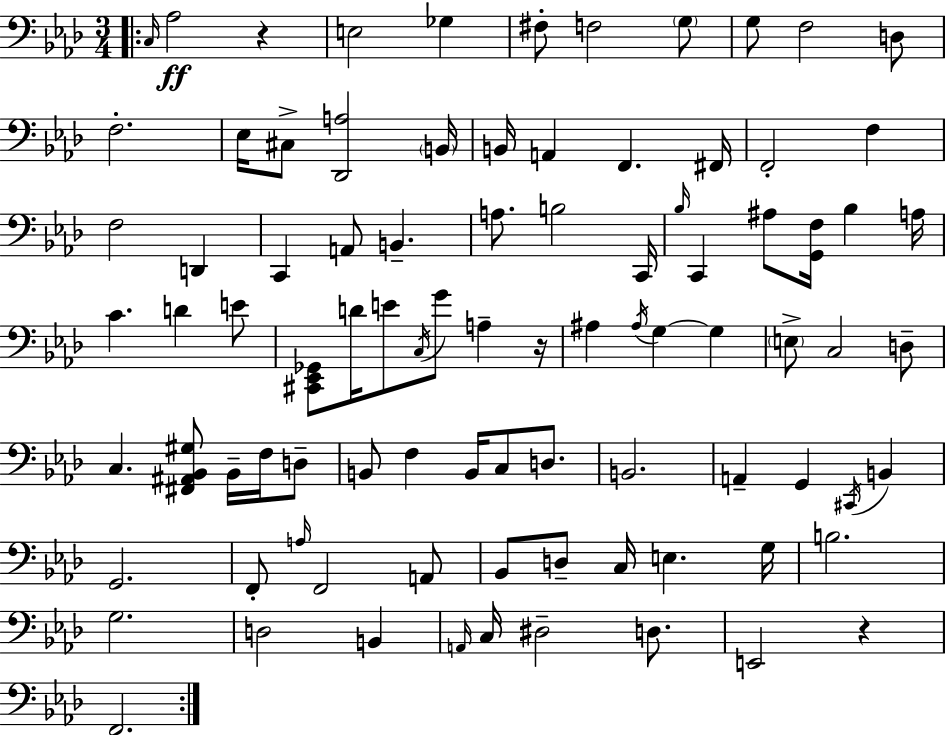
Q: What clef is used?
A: bass